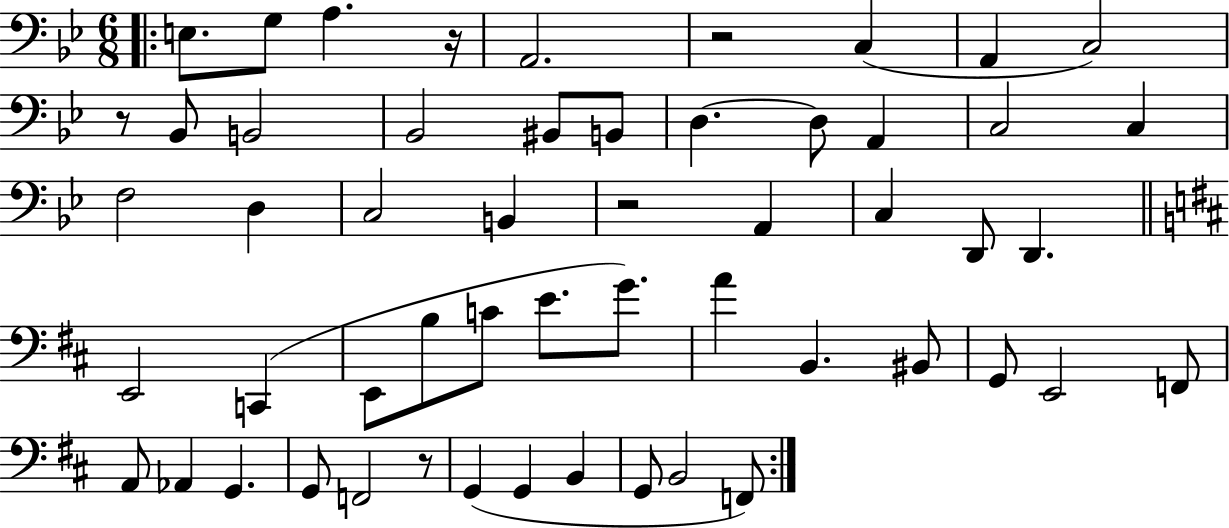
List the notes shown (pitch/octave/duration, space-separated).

E3/e. G3/e A3/q. R/s A2/h. R/h C3/q A2/q C3/h R/e Bb2/e B2/h Bb2/h B#2/e B2/e D3/q. D3/e A2/q C3/h C3/q F3/h D3/q C3/h B2/q R/h A2/q C3/q D2/e D2/q. E2/h C2/q E2/e B3/e C4/e E4/e. G4/e. A4/q B2/q. B#2/e G2/e E2/h F2/e A2/e Ab2/q G2/q. G2/e F2/h R/e G2/q G2/q B2/q G2/e B2/h F2/e